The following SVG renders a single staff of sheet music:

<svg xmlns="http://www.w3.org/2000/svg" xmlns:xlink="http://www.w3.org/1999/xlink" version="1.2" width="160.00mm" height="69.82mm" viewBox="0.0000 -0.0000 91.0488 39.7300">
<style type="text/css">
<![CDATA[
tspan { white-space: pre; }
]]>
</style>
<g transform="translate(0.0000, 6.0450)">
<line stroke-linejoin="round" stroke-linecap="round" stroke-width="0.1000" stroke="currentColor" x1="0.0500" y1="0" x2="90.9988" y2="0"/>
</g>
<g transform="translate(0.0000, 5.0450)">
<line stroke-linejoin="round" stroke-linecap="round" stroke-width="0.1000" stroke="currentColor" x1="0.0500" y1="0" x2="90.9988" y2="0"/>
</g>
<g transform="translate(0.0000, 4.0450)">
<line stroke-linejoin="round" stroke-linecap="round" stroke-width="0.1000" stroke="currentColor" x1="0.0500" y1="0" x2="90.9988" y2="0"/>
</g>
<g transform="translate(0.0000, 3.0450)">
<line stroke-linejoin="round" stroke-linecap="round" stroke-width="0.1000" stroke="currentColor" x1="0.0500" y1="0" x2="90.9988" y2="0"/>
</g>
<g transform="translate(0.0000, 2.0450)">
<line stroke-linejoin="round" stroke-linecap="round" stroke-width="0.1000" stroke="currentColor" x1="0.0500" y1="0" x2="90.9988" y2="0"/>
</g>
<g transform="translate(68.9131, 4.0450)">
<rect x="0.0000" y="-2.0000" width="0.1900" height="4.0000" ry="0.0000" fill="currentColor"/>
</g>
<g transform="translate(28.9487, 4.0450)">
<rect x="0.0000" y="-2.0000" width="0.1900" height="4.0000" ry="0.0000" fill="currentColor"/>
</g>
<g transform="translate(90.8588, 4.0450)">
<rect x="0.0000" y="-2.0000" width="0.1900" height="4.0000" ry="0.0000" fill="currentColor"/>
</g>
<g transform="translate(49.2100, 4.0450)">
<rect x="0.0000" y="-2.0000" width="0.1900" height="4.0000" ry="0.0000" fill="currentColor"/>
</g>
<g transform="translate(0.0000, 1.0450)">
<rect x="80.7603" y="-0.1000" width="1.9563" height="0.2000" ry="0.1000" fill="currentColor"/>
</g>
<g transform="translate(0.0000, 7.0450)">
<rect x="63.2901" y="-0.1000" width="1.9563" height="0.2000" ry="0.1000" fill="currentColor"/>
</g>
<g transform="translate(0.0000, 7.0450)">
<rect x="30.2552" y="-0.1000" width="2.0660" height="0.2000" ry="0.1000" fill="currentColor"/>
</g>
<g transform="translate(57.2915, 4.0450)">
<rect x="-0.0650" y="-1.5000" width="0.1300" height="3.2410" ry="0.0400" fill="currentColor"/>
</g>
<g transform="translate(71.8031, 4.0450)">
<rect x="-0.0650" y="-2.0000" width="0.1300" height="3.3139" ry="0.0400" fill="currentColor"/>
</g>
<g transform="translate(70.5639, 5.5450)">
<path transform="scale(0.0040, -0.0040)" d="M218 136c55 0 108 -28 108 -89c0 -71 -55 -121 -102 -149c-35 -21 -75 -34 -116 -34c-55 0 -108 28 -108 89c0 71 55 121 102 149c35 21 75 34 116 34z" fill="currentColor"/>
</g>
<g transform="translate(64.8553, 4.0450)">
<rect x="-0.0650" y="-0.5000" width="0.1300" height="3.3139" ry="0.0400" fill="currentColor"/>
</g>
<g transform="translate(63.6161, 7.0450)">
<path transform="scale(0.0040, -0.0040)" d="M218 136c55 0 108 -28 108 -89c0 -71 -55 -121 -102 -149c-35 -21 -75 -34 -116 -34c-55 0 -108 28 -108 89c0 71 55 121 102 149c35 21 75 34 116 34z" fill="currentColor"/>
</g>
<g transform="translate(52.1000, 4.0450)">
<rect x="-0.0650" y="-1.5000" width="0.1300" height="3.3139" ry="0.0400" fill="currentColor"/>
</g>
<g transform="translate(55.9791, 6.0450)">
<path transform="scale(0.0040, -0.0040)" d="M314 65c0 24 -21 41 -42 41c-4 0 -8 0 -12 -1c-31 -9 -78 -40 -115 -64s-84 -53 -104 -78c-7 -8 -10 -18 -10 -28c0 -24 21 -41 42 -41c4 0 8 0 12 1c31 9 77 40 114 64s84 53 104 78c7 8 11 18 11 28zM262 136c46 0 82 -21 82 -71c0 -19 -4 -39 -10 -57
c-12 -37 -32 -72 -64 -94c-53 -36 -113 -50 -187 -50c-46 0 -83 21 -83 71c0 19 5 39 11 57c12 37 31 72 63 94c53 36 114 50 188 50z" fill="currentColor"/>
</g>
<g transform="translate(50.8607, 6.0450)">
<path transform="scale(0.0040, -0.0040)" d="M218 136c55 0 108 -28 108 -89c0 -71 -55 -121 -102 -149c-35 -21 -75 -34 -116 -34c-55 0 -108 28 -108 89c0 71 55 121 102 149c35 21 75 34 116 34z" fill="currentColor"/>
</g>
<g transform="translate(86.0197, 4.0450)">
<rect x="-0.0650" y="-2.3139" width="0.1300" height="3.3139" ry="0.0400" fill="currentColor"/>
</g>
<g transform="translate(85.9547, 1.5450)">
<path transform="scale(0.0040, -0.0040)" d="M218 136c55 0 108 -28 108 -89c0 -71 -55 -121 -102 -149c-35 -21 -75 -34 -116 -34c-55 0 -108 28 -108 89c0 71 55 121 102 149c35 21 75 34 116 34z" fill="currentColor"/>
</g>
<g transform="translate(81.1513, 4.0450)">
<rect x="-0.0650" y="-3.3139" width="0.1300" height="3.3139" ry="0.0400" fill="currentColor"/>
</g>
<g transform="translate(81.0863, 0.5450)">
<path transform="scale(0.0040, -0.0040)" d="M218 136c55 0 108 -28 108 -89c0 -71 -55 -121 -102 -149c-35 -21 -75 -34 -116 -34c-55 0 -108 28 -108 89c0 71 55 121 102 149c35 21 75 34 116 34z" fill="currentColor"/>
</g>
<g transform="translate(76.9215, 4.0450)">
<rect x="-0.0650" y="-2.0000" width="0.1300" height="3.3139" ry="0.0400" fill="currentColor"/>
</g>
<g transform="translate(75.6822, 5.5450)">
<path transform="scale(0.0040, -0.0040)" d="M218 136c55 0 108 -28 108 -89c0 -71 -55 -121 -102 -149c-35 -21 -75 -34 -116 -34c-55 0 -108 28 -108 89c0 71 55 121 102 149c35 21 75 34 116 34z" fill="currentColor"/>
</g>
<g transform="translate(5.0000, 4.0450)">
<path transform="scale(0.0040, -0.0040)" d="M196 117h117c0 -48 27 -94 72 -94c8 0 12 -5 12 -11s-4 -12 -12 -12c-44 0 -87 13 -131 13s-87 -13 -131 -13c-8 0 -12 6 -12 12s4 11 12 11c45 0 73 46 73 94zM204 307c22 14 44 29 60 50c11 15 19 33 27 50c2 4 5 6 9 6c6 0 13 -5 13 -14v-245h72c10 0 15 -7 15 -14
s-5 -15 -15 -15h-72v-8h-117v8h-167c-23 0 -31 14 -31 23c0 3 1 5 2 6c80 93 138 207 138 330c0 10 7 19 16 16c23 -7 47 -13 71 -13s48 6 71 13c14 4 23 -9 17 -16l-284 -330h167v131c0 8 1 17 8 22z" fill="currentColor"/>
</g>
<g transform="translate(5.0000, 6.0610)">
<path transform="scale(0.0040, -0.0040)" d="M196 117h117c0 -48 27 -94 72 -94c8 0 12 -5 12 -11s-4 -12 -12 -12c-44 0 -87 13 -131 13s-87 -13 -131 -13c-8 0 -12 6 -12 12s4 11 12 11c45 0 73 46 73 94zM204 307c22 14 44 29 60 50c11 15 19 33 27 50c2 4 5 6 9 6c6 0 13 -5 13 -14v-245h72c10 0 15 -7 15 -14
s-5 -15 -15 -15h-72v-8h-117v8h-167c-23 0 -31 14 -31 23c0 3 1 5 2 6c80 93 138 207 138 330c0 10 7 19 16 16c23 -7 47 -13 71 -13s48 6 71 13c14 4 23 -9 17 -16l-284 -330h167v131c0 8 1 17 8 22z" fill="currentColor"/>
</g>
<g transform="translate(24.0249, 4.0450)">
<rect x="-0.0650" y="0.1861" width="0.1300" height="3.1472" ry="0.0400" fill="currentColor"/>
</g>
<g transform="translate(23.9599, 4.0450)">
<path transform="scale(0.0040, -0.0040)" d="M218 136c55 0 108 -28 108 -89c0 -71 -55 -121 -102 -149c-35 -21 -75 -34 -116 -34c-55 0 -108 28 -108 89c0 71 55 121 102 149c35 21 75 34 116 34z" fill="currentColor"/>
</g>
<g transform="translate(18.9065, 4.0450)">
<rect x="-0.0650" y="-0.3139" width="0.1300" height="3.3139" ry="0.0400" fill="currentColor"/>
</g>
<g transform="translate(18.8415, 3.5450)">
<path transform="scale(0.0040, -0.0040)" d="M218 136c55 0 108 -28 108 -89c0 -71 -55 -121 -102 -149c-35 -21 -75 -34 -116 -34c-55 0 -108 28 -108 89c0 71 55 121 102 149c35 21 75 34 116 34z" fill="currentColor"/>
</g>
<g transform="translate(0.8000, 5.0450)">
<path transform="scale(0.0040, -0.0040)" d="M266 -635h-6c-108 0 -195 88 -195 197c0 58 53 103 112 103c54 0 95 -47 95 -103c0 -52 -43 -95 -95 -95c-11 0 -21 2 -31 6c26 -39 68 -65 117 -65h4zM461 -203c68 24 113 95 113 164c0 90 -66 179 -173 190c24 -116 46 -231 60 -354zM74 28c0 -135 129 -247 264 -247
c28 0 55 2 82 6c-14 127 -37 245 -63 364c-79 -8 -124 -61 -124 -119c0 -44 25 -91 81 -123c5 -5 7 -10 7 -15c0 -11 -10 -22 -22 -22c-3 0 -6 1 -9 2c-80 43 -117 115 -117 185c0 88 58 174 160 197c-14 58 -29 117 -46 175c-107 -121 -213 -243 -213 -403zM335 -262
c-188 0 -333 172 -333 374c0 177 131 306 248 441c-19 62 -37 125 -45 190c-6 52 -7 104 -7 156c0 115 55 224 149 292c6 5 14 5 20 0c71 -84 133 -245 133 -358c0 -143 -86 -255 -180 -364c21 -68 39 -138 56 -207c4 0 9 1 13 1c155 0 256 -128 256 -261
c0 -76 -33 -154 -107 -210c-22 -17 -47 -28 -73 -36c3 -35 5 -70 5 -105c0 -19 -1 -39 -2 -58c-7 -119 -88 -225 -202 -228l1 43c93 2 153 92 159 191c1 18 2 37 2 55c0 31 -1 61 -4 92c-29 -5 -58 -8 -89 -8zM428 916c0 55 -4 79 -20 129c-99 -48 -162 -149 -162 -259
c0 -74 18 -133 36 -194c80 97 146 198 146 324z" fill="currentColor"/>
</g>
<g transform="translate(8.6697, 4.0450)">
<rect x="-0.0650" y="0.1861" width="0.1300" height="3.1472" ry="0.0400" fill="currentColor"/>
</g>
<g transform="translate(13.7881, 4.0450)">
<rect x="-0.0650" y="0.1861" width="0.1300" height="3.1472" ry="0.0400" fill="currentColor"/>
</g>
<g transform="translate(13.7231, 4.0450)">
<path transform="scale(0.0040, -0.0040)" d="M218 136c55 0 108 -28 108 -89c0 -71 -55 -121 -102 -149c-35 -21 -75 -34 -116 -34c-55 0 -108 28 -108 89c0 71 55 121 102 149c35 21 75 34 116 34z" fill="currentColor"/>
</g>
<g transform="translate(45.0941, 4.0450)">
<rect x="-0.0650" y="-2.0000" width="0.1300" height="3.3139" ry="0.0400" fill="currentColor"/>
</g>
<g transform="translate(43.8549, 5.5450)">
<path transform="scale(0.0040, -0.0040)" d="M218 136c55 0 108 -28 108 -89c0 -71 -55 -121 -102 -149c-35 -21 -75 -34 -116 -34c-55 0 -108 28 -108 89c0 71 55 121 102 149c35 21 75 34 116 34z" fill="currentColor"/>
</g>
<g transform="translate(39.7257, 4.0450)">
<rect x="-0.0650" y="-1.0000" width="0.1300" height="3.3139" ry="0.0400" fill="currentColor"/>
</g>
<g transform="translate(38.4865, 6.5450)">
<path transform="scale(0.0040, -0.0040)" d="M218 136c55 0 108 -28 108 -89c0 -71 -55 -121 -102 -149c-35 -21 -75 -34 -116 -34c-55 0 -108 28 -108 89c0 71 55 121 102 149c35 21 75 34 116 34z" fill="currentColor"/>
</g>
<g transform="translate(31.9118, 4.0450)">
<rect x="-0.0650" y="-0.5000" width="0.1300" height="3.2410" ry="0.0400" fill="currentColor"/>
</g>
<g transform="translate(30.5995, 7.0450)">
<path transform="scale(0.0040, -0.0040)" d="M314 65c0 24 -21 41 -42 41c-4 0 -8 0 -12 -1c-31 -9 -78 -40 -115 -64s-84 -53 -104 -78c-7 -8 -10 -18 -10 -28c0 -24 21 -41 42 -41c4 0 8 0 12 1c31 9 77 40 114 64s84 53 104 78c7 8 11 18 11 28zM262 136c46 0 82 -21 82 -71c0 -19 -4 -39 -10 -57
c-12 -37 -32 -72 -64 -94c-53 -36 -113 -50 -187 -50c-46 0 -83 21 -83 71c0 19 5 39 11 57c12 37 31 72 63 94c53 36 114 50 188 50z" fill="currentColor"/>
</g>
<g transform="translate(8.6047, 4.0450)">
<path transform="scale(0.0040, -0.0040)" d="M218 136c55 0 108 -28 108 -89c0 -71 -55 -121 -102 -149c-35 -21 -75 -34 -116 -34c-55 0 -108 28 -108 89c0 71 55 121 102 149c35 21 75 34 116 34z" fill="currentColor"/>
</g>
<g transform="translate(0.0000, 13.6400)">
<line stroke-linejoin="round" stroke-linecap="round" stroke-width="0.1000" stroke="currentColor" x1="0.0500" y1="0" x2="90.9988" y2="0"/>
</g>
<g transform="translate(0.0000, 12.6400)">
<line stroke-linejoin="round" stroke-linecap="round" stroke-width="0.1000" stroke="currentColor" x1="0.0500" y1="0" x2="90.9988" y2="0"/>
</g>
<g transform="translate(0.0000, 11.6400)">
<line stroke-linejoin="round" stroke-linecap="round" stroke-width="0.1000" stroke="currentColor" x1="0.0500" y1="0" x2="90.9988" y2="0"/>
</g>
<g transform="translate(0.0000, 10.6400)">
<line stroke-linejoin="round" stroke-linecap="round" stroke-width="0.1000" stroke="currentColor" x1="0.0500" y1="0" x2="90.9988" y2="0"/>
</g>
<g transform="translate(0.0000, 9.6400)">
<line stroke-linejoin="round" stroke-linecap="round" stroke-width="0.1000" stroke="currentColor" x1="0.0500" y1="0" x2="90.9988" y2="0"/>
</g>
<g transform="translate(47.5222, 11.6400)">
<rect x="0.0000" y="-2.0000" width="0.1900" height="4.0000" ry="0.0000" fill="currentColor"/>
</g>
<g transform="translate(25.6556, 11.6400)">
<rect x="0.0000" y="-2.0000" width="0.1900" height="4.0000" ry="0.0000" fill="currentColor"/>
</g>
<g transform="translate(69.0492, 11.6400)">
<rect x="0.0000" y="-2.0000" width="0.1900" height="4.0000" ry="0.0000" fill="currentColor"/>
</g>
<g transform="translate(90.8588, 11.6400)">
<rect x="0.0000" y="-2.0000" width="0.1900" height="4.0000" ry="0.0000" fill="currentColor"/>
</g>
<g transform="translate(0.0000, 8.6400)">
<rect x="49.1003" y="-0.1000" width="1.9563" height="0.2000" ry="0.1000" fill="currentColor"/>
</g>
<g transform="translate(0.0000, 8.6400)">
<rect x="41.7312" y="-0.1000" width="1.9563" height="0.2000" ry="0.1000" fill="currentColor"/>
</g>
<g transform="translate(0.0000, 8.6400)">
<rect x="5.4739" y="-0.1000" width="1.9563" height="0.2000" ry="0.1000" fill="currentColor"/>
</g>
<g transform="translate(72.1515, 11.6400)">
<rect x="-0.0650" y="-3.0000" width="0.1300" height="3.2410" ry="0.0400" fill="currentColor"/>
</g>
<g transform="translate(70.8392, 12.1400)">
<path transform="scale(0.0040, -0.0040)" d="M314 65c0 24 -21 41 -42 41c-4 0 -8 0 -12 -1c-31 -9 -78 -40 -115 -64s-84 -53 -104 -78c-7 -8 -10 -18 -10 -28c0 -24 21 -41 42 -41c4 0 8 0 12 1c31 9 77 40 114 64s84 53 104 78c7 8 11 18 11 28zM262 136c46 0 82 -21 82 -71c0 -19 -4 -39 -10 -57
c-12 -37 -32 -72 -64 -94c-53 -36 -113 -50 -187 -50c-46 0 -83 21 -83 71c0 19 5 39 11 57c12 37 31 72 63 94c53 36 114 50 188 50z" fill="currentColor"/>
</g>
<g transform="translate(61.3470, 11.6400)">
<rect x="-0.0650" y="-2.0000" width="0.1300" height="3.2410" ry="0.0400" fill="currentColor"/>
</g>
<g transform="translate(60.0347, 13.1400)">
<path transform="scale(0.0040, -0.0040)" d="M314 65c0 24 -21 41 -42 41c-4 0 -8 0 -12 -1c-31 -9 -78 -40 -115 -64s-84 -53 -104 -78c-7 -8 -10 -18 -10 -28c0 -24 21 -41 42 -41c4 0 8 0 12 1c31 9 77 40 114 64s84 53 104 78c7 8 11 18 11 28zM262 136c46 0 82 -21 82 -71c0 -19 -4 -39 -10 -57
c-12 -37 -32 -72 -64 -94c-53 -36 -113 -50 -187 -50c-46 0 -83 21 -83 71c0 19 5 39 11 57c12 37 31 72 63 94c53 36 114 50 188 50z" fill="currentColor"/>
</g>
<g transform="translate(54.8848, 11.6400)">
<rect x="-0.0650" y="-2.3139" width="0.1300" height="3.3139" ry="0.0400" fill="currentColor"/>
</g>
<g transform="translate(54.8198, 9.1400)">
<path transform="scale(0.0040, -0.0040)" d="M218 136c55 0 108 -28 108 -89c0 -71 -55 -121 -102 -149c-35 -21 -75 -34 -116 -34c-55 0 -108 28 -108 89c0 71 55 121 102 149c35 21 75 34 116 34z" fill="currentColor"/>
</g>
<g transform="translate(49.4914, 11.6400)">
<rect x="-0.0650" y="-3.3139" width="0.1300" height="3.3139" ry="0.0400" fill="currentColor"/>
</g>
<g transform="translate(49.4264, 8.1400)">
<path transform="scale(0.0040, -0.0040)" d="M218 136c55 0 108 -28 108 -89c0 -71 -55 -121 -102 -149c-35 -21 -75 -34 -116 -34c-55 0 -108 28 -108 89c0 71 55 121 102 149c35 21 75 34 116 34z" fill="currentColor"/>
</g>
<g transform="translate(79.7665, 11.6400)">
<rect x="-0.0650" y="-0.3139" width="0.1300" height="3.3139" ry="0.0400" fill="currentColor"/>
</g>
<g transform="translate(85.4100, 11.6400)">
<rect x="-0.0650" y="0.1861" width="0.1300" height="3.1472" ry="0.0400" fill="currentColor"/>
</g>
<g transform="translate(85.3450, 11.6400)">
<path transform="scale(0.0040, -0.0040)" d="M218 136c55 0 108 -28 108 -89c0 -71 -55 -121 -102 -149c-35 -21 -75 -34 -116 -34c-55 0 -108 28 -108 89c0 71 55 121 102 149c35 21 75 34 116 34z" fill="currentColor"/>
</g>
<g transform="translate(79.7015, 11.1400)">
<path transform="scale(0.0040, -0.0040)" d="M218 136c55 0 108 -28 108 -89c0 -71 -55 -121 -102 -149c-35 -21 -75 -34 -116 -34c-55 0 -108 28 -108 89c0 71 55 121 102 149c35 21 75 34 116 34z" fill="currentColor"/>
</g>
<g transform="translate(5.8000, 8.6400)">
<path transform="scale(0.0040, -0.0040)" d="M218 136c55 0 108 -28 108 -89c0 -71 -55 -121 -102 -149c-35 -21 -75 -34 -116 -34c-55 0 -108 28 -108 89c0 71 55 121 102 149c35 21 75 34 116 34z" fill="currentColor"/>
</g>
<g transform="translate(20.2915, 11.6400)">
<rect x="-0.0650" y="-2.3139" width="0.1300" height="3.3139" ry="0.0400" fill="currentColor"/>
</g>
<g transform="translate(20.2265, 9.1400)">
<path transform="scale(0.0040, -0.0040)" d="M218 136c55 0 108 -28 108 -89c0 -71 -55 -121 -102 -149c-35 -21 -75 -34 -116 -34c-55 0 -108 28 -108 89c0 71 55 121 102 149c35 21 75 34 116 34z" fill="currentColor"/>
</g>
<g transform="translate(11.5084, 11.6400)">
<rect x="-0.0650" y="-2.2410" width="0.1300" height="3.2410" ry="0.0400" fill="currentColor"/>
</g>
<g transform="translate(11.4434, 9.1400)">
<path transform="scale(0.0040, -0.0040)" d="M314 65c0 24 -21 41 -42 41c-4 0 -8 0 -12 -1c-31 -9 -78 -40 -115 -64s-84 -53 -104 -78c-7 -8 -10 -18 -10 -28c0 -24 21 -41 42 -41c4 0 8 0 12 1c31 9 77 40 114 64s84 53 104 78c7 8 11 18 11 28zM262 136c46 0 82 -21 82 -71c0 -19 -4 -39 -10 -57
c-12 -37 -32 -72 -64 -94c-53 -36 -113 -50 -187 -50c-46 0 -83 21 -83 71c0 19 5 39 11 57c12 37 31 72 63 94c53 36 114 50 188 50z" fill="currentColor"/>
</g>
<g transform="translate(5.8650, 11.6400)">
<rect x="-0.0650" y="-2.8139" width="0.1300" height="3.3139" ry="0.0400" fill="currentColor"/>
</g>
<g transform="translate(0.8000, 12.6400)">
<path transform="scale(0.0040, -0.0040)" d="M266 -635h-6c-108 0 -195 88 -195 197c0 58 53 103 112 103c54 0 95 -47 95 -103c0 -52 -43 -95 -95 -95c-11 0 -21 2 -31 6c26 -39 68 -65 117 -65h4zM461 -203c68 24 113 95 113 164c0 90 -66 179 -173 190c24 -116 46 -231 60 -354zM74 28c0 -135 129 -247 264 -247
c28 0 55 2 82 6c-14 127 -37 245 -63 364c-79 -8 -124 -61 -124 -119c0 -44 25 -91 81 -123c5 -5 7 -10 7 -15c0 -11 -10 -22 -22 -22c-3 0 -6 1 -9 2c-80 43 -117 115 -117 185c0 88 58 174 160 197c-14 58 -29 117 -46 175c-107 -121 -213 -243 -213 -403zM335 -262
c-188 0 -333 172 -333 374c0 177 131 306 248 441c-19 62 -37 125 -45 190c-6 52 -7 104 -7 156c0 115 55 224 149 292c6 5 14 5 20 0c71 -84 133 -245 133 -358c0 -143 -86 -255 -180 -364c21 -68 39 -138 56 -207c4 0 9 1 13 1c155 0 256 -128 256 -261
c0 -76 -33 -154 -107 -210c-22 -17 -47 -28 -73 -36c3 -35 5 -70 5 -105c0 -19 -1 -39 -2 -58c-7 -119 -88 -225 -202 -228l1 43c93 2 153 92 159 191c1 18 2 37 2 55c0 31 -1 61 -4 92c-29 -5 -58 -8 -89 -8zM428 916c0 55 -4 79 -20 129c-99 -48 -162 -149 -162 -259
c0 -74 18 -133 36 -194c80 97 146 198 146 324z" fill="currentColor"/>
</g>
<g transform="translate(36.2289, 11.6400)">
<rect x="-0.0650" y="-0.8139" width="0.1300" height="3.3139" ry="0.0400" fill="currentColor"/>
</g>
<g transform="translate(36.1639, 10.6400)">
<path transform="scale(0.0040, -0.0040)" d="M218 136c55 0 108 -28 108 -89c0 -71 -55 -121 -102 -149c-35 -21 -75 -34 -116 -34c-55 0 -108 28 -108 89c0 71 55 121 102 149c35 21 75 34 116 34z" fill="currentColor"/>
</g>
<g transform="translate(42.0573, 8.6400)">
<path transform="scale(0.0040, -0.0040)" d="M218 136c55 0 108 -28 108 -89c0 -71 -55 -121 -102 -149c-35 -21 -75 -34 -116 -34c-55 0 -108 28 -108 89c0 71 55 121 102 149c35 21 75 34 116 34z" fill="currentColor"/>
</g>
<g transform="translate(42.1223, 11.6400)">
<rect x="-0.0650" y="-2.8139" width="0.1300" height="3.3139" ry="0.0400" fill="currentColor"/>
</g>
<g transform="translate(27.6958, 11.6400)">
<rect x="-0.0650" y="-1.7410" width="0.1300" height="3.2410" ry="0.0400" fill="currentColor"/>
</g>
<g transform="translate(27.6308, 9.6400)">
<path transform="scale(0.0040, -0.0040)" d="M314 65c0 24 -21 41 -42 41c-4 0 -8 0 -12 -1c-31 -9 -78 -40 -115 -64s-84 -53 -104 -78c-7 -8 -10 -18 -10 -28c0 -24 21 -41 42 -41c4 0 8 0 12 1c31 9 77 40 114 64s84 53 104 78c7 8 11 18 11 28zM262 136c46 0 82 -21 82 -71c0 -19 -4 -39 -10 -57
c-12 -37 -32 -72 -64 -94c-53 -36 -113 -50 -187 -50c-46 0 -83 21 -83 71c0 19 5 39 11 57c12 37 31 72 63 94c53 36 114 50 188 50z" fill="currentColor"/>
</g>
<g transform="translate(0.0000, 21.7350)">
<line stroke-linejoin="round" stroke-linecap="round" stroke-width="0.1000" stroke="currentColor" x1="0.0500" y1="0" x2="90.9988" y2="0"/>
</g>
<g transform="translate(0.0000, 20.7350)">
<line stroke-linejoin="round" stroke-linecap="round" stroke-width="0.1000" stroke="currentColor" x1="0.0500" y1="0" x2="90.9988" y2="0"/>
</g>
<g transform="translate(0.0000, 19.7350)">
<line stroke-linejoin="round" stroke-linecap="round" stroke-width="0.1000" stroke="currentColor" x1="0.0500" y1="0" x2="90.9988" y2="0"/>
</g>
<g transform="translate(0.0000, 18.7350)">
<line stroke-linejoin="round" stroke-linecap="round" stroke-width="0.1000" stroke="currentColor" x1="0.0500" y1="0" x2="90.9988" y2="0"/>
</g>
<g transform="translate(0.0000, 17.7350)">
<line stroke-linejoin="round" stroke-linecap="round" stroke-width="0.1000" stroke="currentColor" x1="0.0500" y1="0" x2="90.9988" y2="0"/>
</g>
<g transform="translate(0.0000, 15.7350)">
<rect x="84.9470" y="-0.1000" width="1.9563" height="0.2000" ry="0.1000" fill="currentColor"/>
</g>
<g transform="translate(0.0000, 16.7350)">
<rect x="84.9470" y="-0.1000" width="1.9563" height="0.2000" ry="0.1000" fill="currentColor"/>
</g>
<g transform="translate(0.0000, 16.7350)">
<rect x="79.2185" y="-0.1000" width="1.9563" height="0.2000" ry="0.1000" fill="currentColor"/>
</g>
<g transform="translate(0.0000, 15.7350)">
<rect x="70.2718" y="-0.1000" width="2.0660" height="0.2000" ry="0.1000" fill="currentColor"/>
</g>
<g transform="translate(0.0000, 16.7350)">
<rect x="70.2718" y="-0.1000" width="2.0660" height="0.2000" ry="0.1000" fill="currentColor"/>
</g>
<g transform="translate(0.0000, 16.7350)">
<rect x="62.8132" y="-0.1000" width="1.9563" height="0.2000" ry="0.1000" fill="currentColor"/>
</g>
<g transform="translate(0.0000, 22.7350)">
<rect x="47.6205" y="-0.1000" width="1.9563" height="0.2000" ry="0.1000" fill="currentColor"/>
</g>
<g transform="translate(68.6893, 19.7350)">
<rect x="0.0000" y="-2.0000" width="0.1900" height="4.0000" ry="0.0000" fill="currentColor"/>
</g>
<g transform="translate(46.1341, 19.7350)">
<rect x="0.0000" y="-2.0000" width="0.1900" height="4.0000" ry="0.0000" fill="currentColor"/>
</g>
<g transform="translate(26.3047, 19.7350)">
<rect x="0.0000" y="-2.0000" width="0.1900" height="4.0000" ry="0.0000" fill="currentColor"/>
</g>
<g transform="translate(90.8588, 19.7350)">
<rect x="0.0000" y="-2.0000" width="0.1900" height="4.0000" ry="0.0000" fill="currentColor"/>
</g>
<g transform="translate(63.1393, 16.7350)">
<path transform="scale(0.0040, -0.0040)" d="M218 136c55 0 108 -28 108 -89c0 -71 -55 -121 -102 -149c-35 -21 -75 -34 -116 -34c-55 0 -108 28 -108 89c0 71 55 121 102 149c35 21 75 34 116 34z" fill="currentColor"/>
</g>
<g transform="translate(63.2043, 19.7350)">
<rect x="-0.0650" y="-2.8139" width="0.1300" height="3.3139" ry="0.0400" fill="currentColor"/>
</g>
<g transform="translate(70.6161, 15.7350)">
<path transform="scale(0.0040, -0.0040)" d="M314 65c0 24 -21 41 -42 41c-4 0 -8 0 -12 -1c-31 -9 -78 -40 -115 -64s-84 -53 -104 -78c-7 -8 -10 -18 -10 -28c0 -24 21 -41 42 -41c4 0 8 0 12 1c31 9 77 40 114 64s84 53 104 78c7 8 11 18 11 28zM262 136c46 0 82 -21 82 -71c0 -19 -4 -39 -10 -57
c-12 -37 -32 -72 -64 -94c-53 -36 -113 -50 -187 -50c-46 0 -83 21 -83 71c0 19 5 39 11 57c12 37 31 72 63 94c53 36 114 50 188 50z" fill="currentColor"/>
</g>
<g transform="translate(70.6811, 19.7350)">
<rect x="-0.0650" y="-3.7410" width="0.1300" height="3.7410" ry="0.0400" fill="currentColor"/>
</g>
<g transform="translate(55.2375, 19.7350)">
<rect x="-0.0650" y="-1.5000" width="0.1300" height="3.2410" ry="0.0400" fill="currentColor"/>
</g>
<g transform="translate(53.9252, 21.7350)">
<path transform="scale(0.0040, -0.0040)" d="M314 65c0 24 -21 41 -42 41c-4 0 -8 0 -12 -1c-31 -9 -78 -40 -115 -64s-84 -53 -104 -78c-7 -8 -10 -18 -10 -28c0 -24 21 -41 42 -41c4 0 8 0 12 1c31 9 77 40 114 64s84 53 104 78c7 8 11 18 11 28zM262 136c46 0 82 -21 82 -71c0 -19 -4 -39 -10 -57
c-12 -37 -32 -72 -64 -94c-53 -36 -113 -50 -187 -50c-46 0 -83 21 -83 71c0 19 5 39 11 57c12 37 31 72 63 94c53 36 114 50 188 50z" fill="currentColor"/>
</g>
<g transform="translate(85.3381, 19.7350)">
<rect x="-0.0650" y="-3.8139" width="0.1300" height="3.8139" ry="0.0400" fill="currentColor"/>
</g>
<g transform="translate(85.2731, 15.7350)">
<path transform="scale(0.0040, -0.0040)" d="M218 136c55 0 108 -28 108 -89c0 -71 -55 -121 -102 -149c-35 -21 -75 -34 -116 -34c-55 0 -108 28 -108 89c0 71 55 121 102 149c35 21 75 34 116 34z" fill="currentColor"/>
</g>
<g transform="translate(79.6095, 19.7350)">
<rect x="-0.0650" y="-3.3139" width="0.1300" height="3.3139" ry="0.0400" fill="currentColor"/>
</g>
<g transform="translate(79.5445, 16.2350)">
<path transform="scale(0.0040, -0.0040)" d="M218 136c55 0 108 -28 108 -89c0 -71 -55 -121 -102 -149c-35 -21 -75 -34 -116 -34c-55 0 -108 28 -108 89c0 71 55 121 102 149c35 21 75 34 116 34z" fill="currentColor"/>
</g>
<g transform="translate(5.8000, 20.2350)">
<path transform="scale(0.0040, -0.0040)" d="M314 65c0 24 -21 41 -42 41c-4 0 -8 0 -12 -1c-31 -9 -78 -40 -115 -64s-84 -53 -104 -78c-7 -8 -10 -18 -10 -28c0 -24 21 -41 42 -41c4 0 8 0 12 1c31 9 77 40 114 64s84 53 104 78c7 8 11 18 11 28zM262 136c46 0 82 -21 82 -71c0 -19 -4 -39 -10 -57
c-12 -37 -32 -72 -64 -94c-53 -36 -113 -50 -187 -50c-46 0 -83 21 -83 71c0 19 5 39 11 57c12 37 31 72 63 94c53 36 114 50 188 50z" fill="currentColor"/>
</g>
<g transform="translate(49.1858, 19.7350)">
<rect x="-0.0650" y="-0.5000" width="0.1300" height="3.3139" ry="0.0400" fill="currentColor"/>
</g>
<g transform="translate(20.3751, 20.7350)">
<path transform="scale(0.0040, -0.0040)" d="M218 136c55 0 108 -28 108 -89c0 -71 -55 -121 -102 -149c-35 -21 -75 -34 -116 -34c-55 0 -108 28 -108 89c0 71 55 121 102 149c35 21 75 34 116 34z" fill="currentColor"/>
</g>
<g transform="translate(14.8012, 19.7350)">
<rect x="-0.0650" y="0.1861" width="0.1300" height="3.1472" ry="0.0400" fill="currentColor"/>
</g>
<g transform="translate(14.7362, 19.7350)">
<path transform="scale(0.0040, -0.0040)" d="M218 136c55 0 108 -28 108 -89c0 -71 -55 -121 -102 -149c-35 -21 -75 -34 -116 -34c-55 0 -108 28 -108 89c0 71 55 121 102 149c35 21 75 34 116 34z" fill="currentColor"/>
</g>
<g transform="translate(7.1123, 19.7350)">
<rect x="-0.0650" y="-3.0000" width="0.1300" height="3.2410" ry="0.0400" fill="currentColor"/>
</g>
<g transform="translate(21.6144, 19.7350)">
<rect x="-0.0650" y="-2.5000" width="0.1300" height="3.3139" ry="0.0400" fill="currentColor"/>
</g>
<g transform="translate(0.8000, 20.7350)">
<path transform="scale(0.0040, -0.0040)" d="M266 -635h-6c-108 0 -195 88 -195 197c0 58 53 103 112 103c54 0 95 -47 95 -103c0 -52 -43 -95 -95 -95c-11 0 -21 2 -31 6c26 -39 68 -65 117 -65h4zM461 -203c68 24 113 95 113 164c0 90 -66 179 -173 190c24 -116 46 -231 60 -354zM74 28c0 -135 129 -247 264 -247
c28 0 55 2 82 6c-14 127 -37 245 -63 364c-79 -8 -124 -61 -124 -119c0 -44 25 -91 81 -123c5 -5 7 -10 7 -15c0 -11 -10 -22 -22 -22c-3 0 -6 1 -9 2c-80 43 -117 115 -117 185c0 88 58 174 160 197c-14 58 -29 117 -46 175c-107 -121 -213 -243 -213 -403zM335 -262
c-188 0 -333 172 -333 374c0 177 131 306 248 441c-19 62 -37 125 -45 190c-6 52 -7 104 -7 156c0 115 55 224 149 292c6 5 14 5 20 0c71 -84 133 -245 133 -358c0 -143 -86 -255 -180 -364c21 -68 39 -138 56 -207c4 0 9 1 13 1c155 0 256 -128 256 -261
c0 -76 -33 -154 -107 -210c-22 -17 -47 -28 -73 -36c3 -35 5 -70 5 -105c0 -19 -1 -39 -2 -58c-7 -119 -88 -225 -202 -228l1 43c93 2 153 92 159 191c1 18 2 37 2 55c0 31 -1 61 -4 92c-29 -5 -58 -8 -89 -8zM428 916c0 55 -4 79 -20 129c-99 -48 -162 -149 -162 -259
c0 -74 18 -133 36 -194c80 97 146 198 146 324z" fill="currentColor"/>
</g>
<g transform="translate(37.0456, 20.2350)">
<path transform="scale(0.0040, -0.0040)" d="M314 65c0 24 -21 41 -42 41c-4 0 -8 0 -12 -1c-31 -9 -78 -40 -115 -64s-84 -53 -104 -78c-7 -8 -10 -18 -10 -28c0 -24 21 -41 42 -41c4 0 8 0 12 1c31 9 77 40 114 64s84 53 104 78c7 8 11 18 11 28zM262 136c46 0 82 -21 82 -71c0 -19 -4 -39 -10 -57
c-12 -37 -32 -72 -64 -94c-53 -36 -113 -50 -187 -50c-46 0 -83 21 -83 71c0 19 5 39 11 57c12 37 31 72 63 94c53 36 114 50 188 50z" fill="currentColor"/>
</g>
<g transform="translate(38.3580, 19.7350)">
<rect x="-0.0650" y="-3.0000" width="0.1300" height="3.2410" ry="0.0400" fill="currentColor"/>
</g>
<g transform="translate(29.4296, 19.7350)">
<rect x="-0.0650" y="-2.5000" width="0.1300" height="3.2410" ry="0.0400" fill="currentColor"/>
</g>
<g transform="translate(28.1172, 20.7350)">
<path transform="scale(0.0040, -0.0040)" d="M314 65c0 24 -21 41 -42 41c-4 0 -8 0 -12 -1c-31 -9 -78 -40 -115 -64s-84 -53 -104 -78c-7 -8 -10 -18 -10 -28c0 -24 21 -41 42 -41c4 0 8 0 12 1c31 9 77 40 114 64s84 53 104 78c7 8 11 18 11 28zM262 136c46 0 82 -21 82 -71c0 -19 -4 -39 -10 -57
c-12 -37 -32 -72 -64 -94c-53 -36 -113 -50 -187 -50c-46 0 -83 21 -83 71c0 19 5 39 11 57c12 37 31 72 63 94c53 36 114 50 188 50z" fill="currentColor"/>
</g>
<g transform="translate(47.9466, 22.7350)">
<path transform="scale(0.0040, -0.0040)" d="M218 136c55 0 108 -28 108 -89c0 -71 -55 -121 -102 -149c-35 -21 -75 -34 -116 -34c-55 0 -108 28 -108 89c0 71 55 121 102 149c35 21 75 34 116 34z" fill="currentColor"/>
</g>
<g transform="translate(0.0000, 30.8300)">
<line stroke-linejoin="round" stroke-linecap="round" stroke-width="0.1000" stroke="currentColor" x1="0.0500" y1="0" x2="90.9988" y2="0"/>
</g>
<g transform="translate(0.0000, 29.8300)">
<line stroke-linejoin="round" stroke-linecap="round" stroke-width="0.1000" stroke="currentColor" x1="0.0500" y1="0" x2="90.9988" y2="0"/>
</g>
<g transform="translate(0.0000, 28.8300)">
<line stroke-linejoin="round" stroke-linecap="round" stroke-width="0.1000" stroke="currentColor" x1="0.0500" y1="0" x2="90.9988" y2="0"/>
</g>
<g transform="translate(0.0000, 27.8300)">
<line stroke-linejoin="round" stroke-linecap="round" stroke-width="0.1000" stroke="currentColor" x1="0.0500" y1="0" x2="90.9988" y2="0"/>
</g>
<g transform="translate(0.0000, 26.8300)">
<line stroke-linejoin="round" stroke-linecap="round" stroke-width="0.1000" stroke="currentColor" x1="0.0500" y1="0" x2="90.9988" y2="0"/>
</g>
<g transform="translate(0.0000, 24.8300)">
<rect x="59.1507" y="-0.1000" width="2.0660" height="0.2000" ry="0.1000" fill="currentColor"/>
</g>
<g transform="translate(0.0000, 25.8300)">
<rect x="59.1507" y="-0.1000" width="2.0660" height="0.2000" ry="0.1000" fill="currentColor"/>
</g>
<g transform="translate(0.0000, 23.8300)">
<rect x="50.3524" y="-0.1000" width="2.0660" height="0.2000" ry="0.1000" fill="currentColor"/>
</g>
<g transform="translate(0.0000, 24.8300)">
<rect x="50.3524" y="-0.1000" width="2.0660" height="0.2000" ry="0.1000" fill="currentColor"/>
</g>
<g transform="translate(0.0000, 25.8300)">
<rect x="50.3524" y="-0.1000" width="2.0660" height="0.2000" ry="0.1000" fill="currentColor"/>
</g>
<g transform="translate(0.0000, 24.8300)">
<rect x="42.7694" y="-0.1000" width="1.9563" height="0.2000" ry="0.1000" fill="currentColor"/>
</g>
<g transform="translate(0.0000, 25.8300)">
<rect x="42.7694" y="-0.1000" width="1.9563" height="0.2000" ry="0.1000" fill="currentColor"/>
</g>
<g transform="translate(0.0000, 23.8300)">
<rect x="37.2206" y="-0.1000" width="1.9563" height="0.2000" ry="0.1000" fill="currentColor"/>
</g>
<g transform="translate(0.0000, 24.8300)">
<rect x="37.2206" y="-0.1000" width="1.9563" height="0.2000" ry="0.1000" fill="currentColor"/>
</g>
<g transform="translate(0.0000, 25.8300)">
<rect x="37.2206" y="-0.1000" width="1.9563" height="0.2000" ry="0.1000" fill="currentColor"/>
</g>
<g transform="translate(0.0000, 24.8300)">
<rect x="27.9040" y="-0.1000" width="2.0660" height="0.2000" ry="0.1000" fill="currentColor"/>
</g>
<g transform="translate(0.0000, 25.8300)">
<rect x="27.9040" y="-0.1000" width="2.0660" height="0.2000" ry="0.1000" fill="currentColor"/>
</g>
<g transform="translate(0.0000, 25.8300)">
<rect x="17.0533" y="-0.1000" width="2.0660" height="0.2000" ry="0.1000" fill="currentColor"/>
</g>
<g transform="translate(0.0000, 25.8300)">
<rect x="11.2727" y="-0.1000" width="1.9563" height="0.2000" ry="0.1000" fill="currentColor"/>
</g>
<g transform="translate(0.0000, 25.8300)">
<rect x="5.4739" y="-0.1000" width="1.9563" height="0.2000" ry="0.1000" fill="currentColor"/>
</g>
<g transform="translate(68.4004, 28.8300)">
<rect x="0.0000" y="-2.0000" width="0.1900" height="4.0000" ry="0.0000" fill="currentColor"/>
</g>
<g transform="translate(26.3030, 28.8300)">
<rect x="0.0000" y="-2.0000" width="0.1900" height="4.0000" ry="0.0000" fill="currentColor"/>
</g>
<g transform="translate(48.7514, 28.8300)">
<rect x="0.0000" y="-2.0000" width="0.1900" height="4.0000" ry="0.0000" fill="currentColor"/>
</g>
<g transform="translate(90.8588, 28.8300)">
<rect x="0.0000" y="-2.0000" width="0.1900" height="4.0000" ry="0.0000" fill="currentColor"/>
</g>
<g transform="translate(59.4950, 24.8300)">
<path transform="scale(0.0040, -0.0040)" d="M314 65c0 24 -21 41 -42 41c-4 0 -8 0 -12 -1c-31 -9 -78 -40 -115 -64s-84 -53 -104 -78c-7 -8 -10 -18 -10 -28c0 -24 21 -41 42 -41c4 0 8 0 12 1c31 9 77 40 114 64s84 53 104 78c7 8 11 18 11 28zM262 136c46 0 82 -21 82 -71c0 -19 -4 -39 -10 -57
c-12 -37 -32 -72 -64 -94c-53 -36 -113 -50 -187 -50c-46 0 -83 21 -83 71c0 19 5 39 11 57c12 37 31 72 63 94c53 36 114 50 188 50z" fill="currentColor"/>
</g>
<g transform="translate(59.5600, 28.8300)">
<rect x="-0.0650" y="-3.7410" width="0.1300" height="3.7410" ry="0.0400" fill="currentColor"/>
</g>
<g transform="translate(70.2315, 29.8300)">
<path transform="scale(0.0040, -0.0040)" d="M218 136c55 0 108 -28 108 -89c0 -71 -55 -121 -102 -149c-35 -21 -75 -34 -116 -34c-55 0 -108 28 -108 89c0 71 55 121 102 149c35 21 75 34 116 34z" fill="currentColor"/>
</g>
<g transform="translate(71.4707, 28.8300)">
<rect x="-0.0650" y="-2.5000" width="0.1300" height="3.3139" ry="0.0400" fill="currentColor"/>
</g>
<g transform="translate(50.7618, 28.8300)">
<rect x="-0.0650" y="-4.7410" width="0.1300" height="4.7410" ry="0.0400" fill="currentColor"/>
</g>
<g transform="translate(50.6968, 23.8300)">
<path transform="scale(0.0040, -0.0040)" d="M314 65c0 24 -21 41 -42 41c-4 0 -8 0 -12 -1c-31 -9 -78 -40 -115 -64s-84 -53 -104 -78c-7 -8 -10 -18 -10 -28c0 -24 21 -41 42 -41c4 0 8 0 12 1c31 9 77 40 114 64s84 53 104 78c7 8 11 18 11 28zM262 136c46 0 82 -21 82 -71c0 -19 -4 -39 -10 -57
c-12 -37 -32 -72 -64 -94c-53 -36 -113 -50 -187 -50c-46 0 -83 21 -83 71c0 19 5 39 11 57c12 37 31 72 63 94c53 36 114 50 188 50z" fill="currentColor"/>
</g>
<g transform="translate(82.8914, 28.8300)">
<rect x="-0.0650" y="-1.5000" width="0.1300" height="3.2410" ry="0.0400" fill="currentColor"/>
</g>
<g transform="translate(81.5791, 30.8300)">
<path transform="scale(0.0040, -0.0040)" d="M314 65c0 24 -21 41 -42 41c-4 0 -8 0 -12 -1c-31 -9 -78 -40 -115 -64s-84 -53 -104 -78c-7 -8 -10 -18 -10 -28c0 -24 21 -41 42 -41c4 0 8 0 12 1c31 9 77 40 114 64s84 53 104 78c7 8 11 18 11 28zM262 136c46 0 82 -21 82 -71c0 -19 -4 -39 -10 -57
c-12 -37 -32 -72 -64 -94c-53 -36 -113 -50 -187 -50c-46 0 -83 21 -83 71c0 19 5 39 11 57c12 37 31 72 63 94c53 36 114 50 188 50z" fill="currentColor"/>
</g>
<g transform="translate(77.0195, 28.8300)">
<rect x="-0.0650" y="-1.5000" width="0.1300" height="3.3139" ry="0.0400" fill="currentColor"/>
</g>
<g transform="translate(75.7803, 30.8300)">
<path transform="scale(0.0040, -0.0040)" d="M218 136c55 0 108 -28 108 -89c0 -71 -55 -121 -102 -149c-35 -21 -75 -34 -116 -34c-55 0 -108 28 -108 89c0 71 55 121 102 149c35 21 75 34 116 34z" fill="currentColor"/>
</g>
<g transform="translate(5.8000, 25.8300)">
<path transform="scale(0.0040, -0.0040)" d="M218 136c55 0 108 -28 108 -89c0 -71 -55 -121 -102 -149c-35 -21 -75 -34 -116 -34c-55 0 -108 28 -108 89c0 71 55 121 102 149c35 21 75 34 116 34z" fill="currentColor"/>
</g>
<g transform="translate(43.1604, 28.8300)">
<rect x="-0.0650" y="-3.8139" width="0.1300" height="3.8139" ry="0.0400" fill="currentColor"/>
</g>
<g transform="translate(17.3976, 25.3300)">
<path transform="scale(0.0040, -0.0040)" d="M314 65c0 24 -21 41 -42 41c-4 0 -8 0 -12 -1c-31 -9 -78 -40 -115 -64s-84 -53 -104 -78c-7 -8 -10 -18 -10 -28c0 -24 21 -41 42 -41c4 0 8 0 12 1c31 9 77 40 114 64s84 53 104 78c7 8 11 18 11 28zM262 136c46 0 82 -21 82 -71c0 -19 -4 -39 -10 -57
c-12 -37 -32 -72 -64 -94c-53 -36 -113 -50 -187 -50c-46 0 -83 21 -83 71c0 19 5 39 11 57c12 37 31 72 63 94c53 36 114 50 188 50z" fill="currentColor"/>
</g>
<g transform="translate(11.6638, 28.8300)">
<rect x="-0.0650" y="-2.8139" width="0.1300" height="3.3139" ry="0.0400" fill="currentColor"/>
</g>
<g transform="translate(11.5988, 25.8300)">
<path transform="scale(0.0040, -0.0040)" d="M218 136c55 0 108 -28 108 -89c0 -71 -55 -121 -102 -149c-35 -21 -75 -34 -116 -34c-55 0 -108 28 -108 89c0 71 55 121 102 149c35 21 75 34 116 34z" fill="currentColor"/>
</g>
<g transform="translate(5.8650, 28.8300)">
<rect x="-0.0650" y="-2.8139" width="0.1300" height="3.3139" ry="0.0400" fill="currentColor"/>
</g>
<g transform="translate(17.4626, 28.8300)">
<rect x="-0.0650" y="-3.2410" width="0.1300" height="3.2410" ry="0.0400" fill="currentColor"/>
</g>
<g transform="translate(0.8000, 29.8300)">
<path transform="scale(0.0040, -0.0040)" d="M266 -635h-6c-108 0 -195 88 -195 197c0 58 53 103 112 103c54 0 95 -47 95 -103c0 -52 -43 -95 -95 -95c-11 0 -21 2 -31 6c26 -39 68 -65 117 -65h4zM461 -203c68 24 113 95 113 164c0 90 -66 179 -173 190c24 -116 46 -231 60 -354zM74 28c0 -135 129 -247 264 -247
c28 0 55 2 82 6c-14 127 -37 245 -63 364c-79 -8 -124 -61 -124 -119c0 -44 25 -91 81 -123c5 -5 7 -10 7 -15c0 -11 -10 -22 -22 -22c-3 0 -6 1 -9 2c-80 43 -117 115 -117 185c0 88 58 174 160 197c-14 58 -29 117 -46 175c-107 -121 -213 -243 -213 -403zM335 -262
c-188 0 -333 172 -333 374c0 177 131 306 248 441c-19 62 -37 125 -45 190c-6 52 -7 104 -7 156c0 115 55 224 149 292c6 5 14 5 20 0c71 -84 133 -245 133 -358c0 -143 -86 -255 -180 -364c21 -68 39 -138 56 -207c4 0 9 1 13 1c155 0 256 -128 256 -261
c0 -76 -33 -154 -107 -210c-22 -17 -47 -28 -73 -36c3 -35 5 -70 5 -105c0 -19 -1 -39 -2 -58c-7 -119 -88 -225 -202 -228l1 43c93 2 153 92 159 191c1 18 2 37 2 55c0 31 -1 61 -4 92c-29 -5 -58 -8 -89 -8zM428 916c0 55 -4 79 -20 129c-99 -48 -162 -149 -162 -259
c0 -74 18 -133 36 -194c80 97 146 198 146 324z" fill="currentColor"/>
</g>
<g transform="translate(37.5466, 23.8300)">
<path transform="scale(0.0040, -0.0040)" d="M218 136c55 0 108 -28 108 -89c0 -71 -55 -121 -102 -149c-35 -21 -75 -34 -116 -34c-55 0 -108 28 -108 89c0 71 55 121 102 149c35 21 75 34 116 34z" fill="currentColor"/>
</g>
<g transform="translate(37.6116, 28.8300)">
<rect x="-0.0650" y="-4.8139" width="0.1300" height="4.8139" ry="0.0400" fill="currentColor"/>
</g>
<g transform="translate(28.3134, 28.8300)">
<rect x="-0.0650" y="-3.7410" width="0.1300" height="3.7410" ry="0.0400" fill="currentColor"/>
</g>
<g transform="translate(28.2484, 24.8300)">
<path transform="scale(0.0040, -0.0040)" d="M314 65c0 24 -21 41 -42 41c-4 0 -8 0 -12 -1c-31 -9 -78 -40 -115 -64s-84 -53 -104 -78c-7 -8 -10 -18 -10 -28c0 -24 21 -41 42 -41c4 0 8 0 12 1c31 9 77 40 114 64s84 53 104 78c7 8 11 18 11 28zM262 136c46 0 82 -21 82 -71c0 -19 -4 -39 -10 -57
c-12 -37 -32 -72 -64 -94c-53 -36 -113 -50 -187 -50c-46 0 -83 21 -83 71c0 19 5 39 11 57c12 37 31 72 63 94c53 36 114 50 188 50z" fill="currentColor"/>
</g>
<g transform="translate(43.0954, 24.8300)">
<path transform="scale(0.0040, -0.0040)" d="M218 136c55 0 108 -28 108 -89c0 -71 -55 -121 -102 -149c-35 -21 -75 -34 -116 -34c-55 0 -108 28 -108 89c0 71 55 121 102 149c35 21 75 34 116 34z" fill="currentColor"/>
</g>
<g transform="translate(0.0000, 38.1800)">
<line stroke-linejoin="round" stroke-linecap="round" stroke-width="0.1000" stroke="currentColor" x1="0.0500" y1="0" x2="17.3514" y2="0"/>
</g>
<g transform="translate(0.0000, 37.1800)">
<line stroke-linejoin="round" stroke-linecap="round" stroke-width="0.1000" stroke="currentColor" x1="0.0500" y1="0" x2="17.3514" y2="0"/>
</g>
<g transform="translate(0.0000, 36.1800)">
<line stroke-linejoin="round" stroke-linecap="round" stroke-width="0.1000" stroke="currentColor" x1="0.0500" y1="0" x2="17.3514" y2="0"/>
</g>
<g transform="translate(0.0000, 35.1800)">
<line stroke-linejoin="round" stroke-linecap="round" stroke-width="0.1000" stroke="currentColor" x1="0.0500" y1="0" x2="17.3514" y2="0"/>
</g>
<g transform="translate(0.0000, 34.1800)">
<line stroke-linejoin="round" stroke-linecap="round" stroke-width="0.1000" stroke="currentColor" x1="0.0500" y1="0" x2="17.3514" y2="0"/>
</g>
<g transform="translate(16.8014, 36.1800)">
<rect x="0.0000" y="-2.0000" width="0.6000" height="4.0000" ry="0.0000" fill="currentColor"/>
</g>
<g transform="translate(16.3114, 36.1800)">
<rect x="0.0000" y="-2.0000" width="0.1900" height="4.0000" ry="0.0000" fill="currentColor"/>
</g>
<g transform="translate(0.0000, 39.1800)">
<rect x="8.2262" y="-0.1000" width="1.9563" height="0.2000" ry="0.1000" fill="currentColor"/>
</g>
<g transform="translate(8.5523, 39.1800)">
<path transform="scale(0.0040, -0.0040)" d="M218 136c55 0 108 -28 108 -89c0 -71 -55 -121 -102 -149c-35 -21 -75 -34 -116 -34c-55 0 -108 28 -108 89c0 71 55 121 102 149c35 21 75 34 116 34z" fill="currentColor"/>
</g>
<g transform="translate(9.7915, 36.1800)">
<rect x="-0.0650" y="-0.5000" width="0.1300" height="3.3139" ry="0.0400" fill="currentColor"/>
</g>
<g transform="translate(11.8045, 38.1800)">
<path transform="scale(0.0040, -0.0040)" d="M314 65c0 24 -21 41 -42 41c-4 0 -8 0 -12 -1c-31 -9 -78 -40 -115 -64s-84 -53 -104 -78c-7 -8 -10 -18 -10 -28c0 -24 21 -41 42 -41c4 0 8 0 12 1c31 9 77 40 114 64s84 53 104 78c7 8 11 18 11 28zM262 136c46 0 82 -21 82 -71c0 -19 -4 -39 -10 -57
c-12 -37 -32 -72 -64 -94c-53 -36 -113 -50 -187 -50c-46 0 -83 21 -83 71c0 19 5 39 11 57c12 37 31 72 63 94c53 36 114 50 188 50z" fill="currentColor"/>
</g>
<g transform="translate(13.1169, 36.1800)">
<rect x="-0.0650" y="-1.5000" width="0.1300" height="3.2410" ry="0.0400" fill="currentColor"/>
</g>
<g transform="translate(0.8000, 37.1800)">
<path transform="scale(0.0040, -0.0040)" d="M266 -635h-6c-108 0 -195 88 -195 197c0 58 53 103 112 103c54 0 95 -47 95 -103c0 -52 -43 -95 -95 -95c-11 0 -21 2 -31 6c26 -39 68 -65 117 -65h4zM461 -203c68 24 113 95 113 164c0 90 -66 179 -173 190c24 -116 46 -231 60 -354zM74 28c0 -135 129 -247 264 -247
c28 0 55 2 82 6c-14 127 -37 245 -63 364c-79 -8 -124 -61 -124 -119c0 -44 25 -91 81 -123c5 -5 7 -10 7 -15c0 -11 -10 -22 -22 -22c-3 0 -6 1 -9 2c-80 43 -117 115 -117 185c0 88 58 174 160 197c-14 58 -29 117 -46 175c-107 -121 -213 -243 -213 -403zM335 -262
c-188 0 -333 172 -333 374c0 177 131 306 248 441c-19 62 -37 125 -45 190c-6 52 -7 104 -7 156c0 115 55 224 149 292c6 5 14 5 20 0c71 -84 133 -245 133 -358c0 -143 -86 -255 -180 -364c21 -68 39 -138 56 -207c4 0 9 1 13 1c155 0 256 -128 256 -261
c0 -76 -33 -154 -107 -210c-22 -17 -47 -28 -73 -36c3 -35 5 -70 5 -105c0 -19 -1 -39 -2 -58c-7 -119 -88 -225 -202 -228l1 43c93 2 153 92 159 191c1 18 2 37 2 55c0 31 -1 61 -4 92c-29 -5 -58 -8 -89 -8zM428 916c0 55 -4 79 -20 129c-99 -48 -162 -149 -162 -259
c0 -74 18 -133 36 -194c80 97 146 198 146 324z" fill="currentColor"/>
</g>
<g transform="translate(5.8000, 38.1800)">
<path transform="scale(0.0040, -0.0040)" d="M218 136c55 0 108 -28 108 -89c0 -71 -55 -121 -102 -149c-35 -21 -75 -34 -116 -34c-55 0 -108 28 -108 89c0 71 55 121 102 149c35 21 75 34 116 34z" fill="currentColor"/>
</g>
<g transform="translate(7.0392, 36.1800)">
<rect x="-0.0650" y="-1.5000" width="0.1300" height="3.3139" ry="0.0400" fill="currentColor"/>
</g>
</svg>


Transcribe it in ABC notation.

X:1
T:
M:4/4
L:1/8
K:C
B2 B2 c2 B2 | C4 D2 F2 | E2 E4 C2 | F2 F2 b2 g2 |
a2 g4 g2 | f4 d2 a2 | b2 g2 F4 | A4 c2 B2 |
A4 B2 G2 | G4 A4 | C2 E4 a2 | c'4 b2 c'2 |
a2 a2 b4 | c'4 e'2 c'2 | e'4 c'4 | G2 E2 E4 |
E2 C2 E4 |]